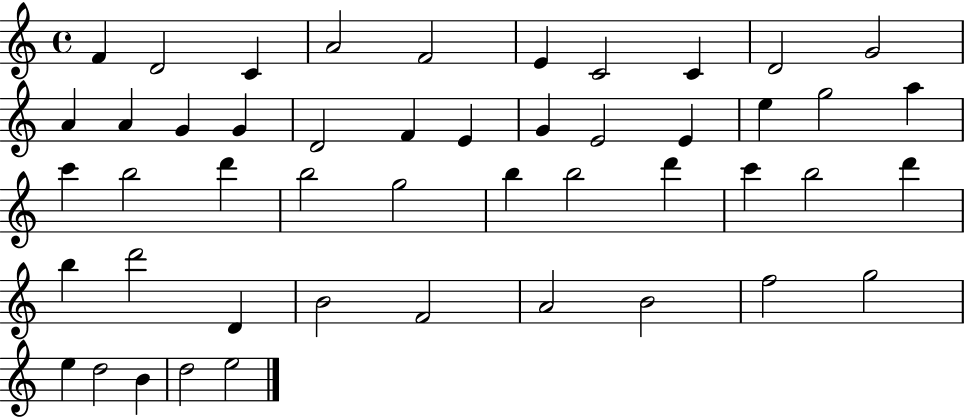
X:1
T:
M:C
L:1/8
K:C
F2 D4 C2 | A4 F4 | E2 C4 C2 | D4 G4 |
A2 A2 G2 G2 | D4 F2 E2 | G2 E4 E2 | e2 g4 a2 |
c'2 b4 d'2 | b4 g4 | b2 b4 d'2 | c'2 b4 d'2 |
b2 d'4 D2 | B4 F4 | A4 B4 | f4 g4 |
e2 d4 B2 | d4 e4 |]